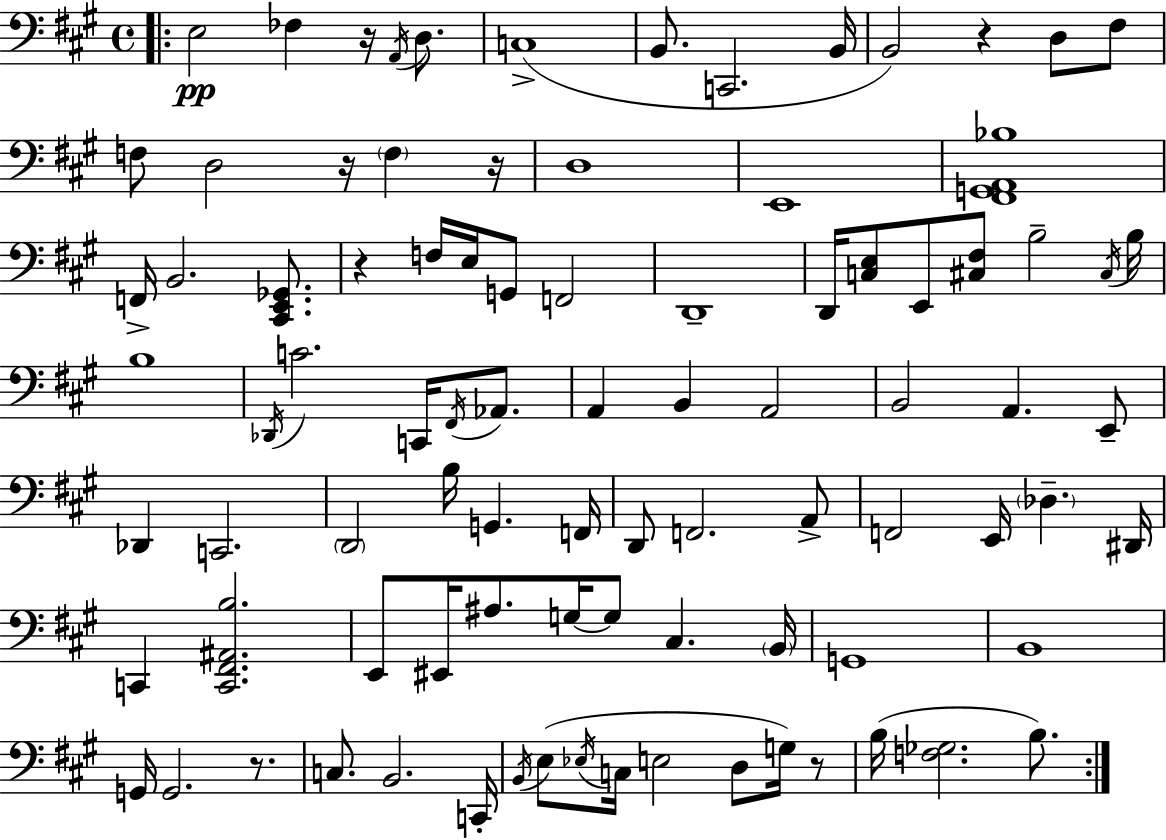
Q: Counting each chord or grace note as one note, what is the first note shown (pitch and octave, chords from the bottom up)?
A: E3